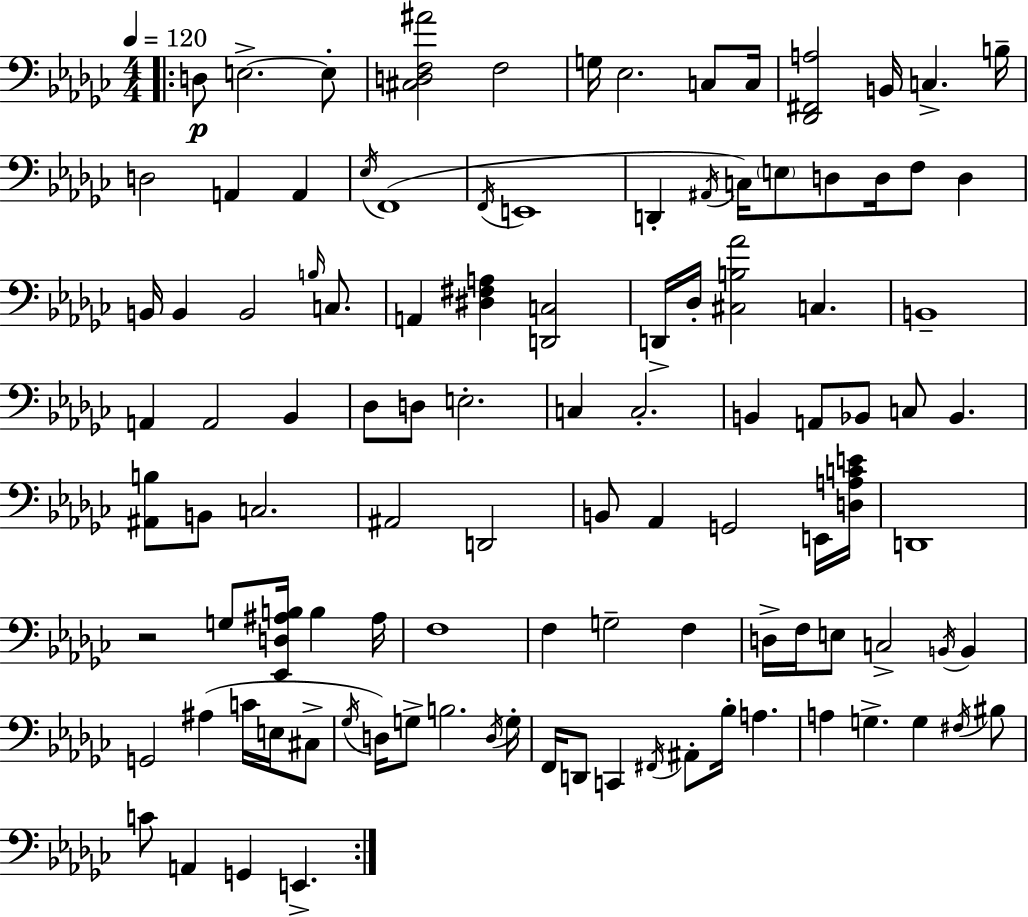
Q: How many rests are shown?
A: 1